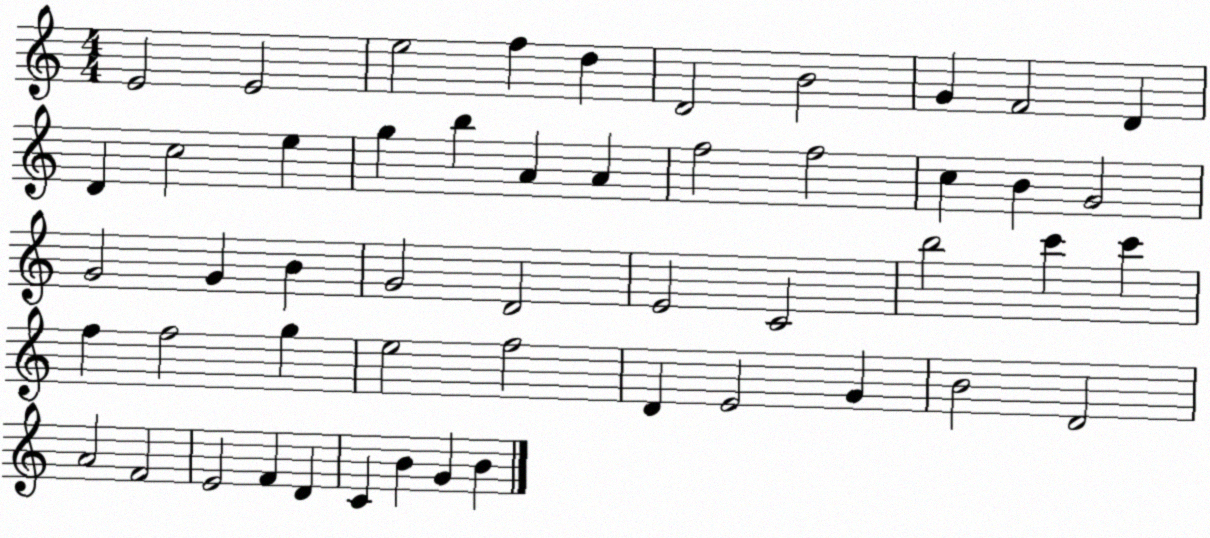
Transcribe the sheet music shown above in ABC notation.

X:1
T:
M:4/4
L:1/8
K:C
E4 E4 | e4 f2 d2 | D4 B4 | G2 F4 D2 |
D2 c4 e2 | g2 b2 A2 A2 | f4 f4 | c2 B2 G4 |
G4 G2 B2 | G4 D4 | E4 C4 | b4 c'2 c'2 |
f2 f4 g2 | e4 f4 | D2 E4 G2 | B4 D4 |
A4 F4 | E4 F2 D2 | C2 B2 G2 B2 |]